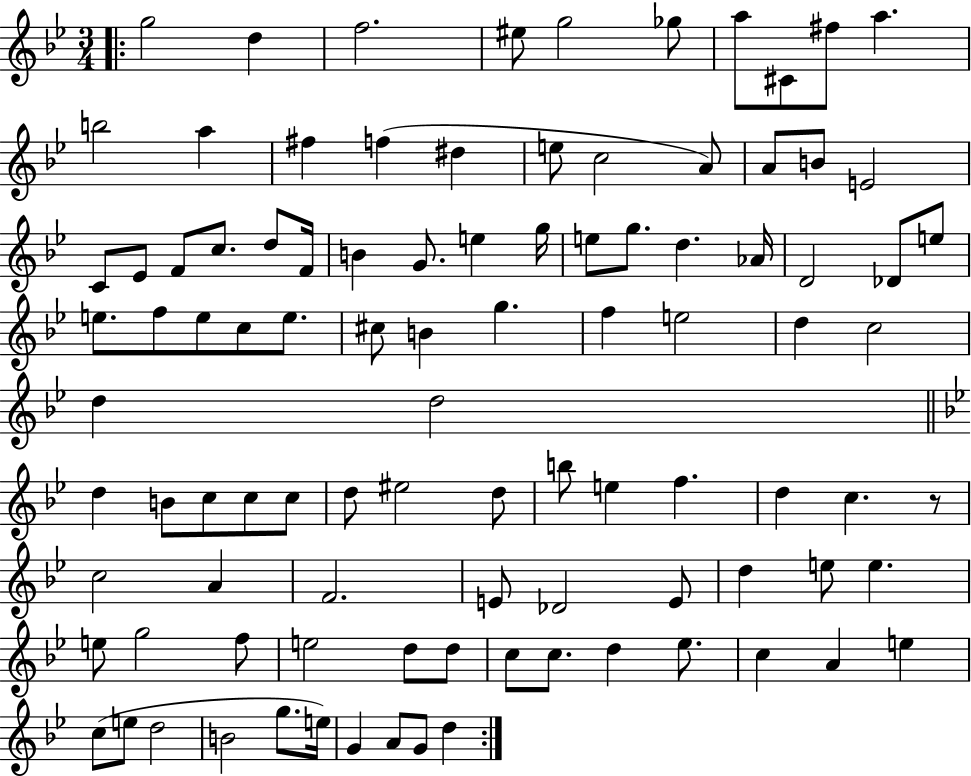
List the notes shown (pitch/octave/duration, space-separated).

G5/h D5/q F5/h. E#5/e G5/h Gb5/e A5/e C#4/e F#5/e A5/q. B5/h A5/q F#5/q F5/q D#5/q E5/e C5/h A4/e A4/e B4/e E4/h C4/e Eb4/e F4/e C5/e. D5/e F4/s B4/q G4/e. E5/q G5/s E5/e G5/e. D5/q. Ab4/s D4/h Db4/e E5/e E5/e. F5/e E5/e C5/e E5/e. C#5/e B4/q G5/q. F5/q E5/h D5/q C5/h D5/q D5/h D5/q B4/e C5/e C5/e C5/e D5/e E#5/h D5/e B5/e E5/q F5/q. D5/q C5/q. R/e C5/h A4/q F4/h. E4/e Db4/h E4/e D5/q E5/e E5/q. E5/e G5/h F5/e E5/h D5/e D5/e C5/e C5/e. D5/q Eb5/e. C5/q A4/q E5/q C5/e E5/e D5/h B4/h G5/e. E5/s G4/q A4/e G4/e D5/q